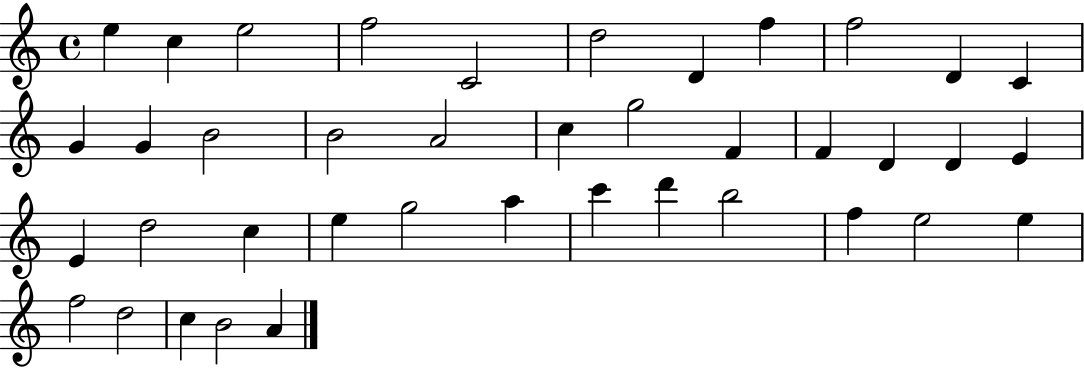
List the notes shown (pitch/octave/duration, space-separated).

E5/q C5/q E5/h F5/h C4/h D5/h D4/q F5/q F5/h D4/q C4/q G4/q G4/q B4/h B4/h A4/h C5/q G5/h F4/q F4/q D4/q D4/q E4/q E4/q D5/h C5/q E5/q G5/h A5/q C6/q D6/q B5/h F5/q E5/h E5/q F5/h D5/h C5/q B4/h A4/q